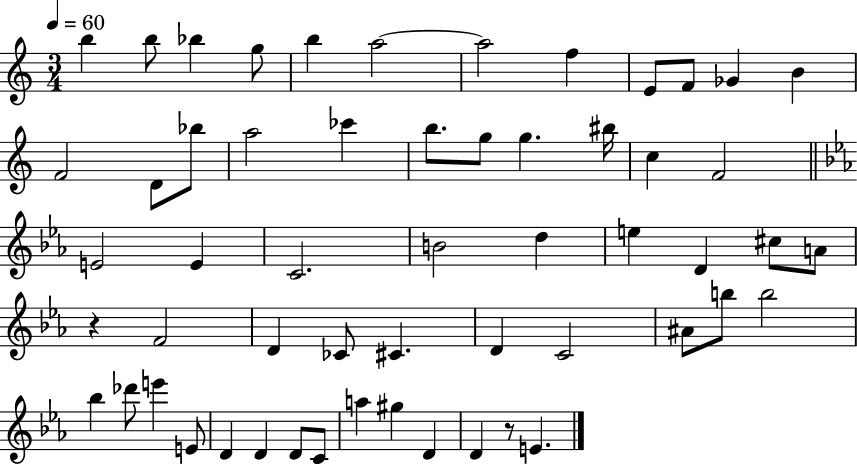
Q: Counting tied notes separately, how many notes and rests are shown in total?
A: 56